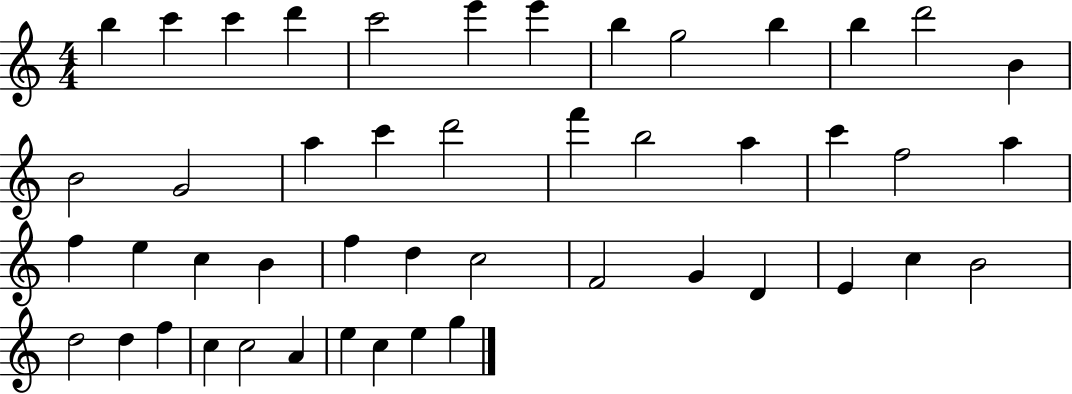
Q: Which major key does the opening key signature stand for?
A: C major